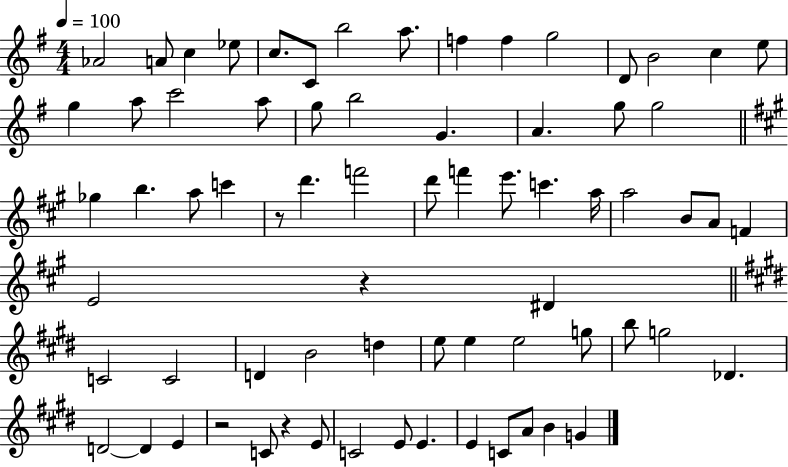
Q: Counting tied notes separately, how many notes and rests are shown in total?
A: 71